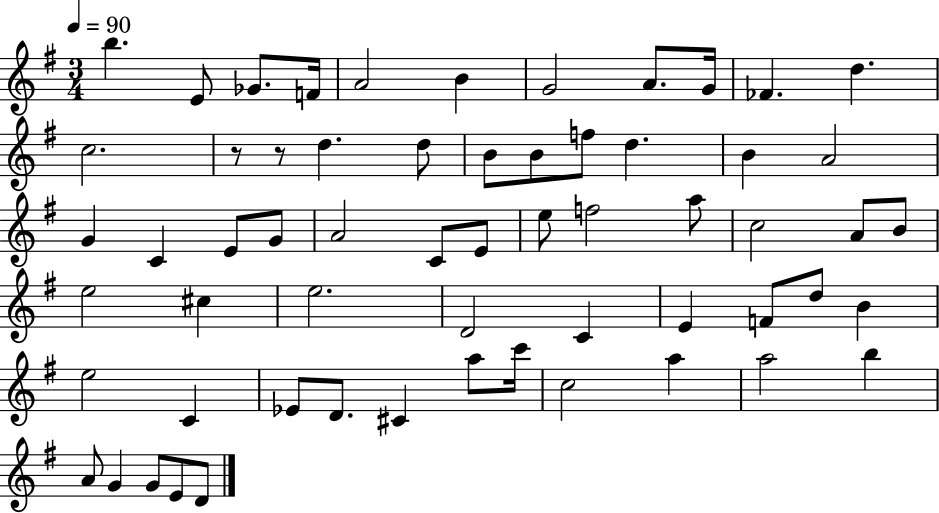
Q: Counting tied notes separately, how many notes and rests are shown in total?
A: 60